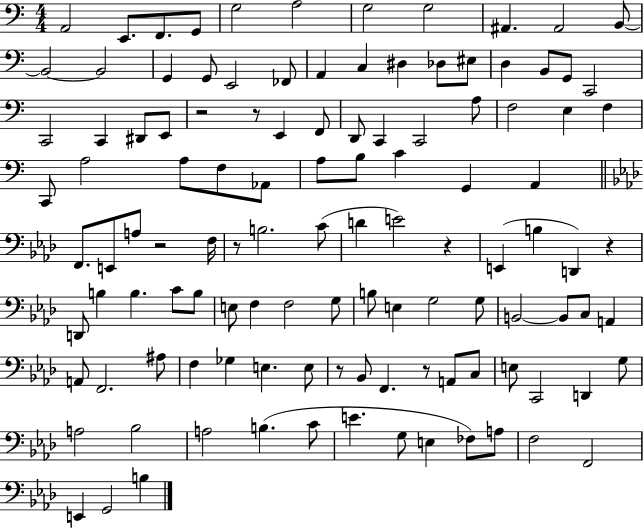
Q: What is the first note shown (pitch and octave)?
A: A2